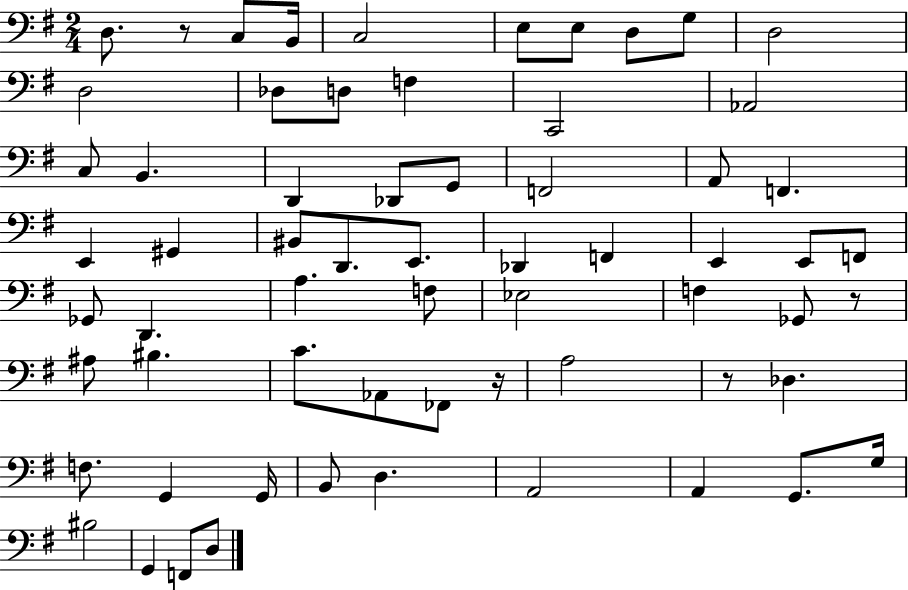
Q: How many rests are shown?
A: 4